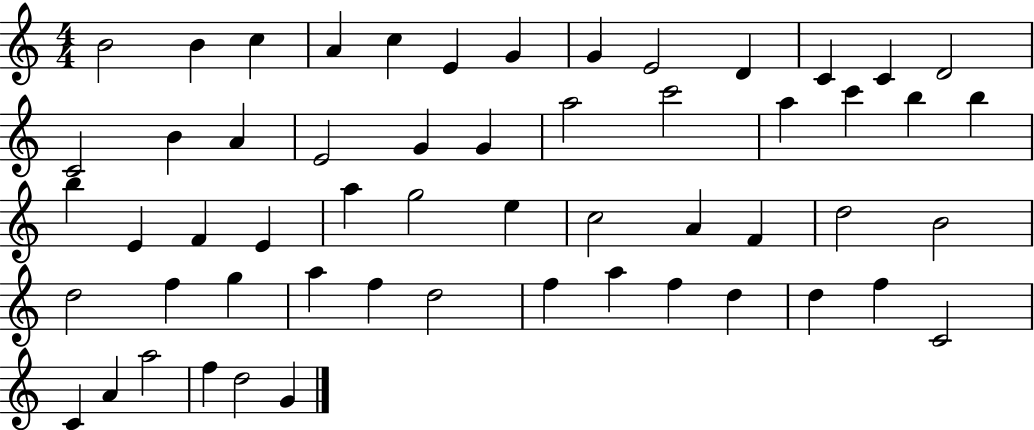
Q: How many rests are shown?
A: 0